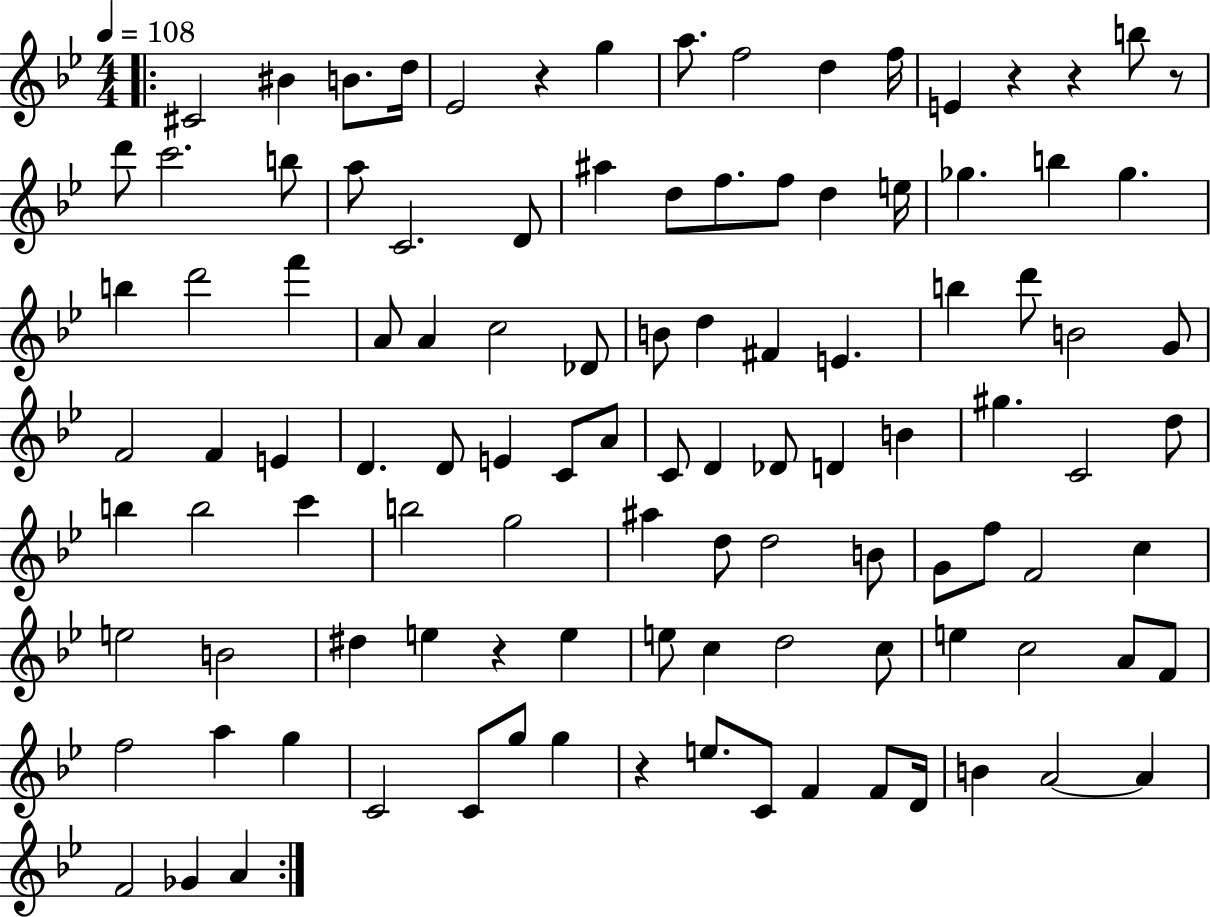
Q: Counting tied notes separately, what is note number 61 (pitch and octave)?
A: C6